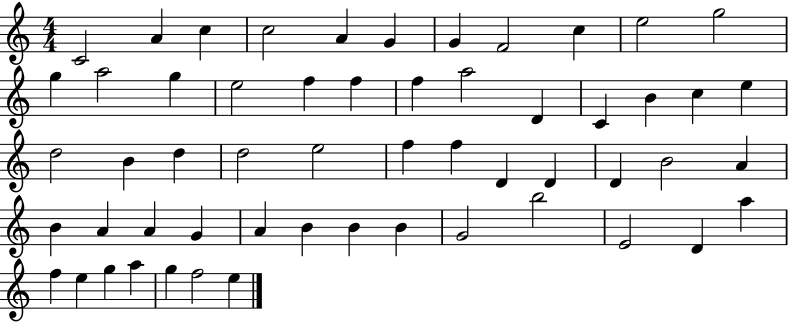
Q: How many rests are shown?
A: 0